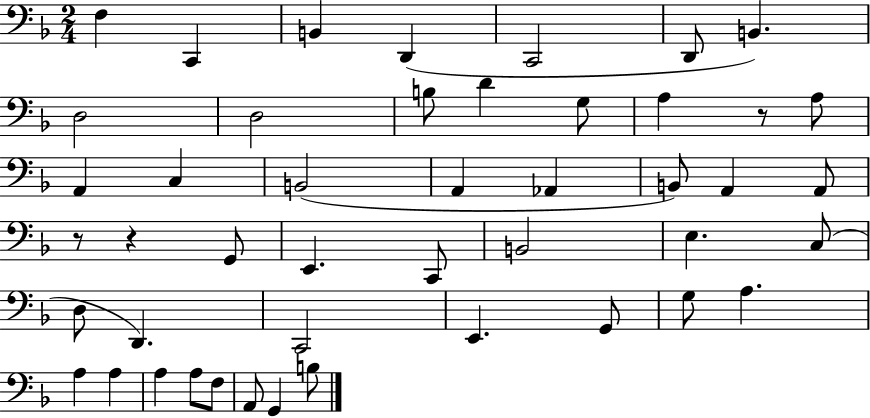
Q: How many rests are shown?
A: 3